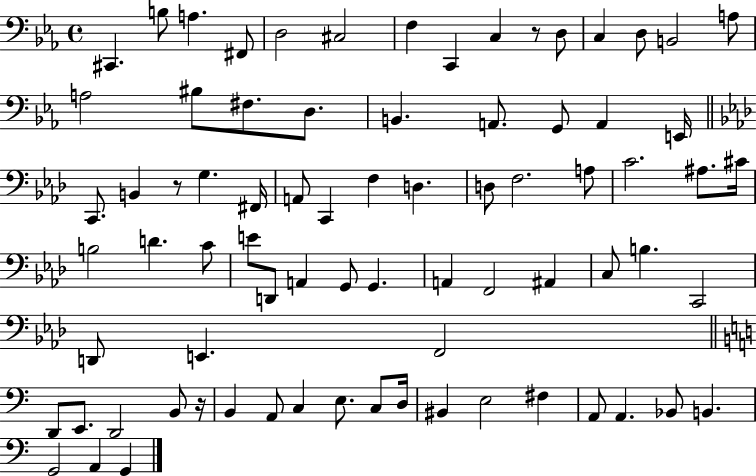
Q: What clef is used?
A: bass